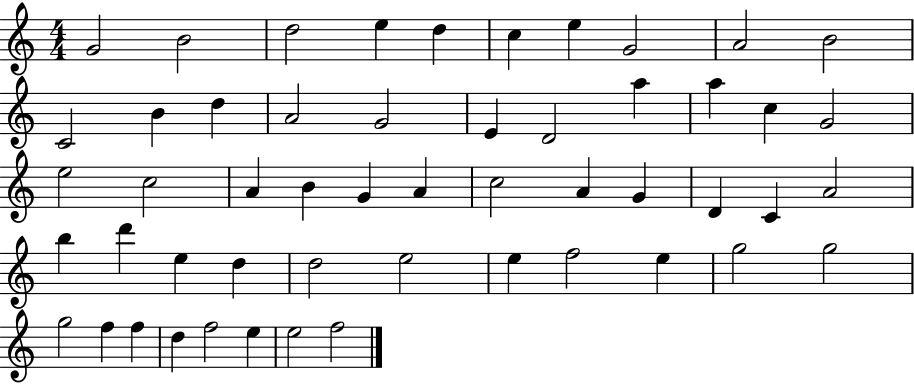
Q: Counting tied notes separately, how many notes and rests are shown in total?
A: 52